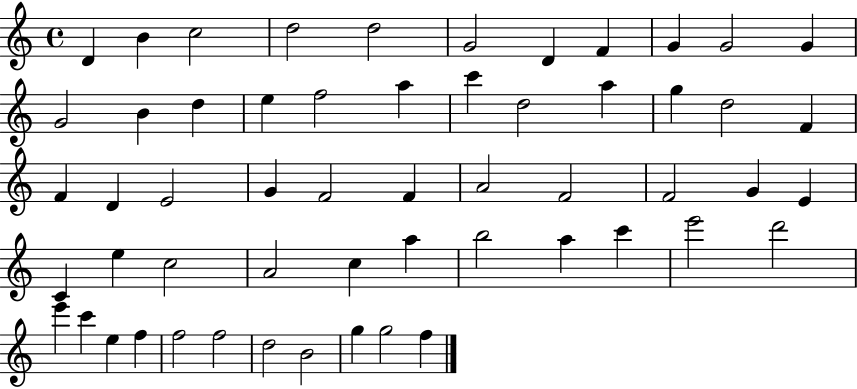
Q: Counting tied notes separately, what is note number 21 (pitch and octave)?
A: G5